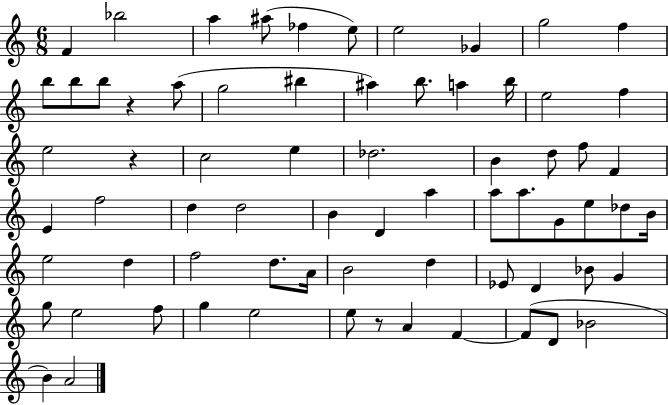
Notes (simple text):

F4/q Bb5/h A5/q A#5/e Fb5/q E5/e E5/h Gb4/q G5/h F5/q B5/e B5/e B5/e R/q A5/e G5/h B#5/q A#5/q B5/e. A5/q B5/s E5/h F5/q E5/h R/q C5/h E5/q Db5/h. B4/q D5/e F5/e F4/q E4/q F5/h D5/q D5/h B4/q D4/q A5/q A5/e A5/e. G4/e E5/e Db5/e B4/s E5/h D5/q F5/h D5/e. A4/s B4/h D5/q Eb4/e D4/q Bb4/e G4/q G5/e E5/h F5/e G5/q E5/h E5/e R/e A4/q F4/q F4/e D4/e Bb4/h B4/q A4/h